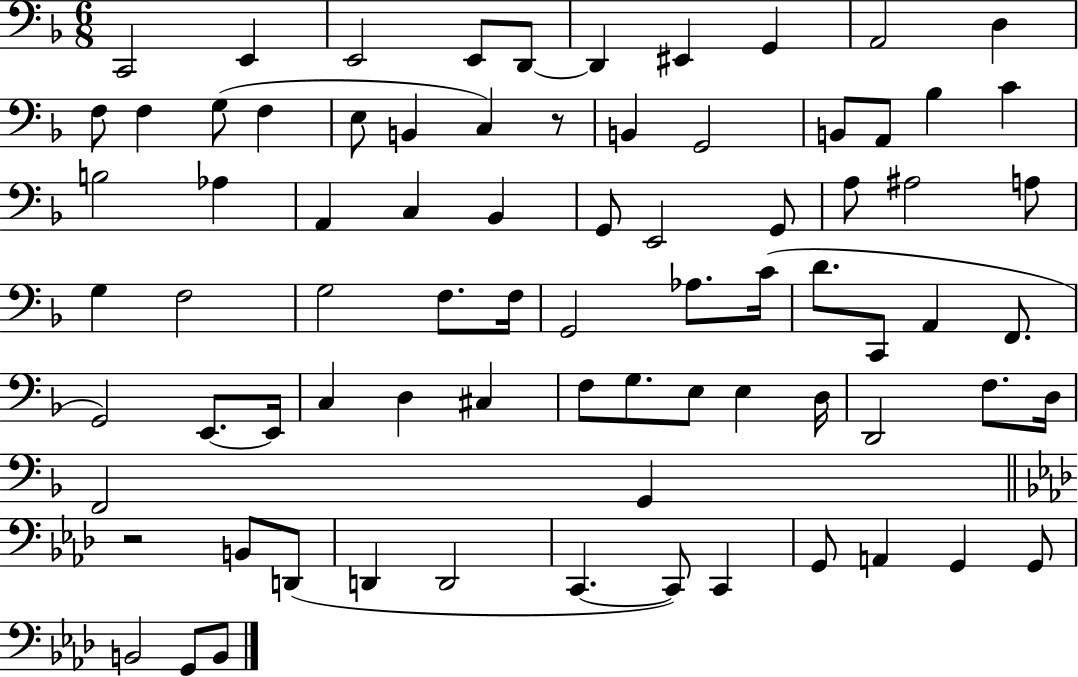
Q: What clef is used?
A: bass